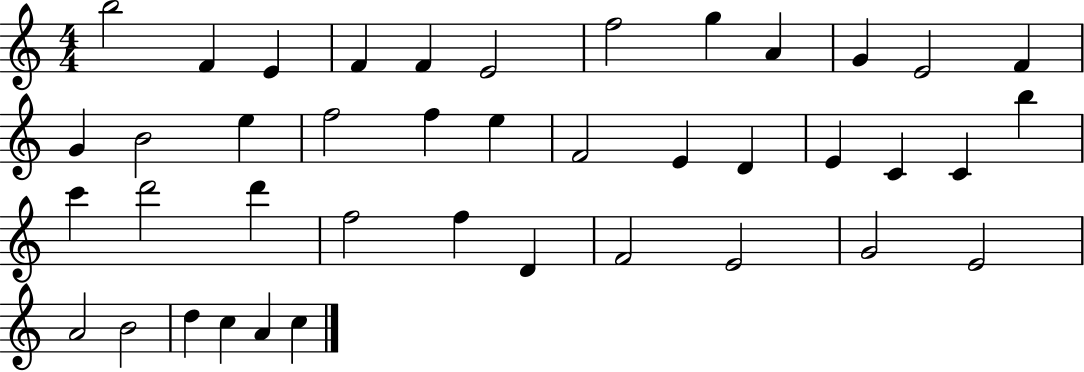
{
  \clef treble
  \numericTimeSignature
  \time 4/4
  \key c \major
  b''2 f'4 e'4 | f'4 f'4 e'2 | f''2 g''4 a'4 | g'4 e'2 f'4 | \break g'4 b'2 e''4 | f''2 f''4 e''4 | f'2 e'4 d'4 | e'4 c'4 c'4 b''4 | \break c'''4 d'''2 d'''4 | f''2 f''4 d'4 | f'2 e'2 | g'2 e'2 | \break a'2 b'2 | d''4 c''4 a'4 c''4 | \bar "|."
}